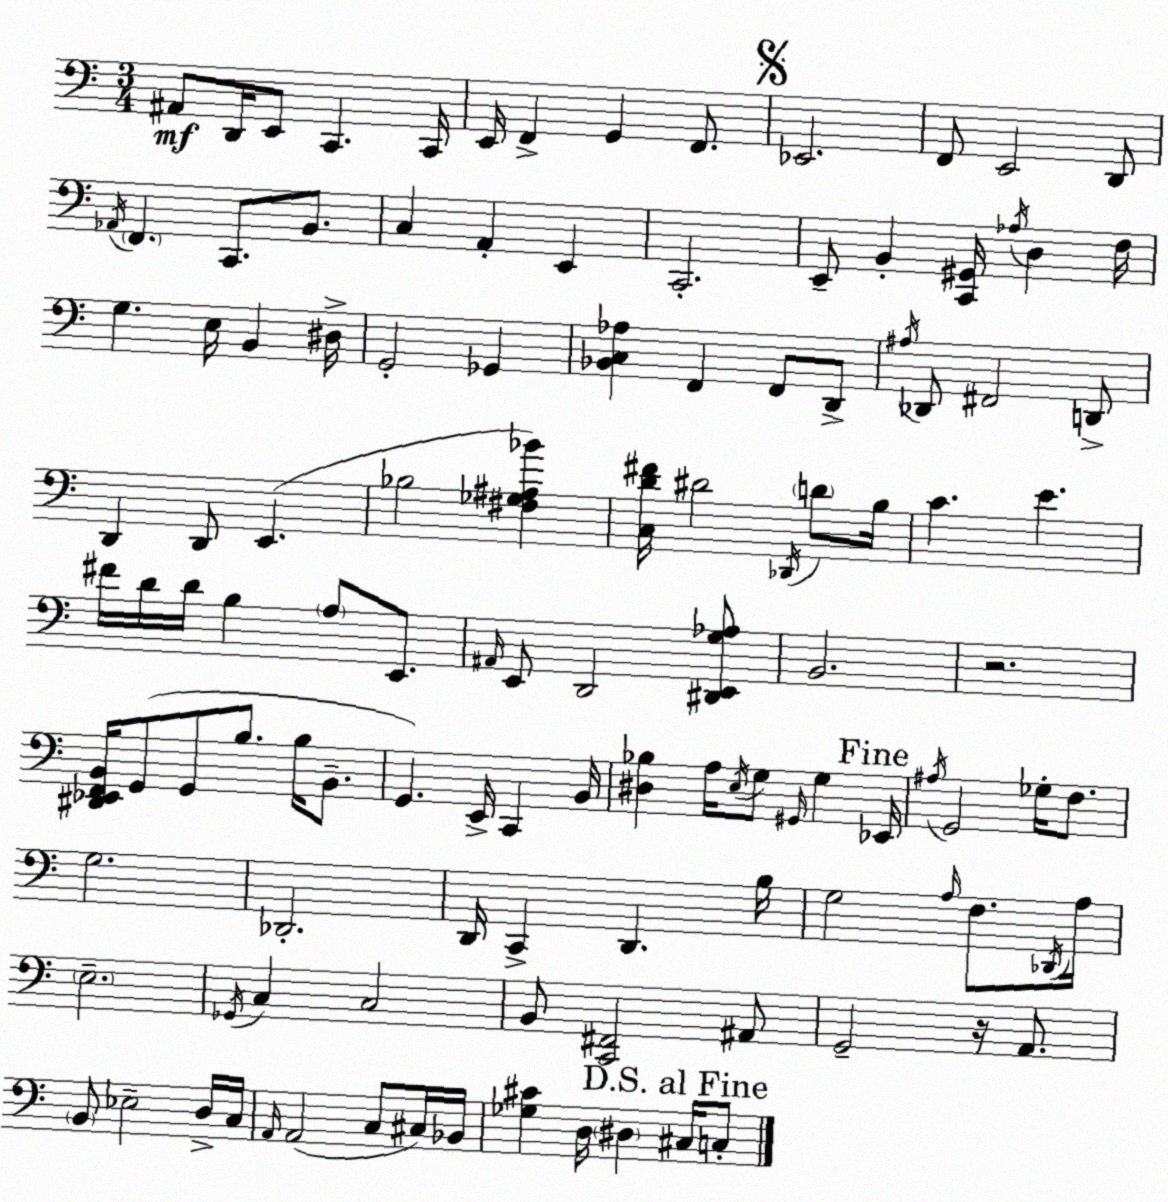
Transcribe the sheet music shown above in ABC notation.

X:1
T:
M:3/4
L:1/8
K:Am clef=bass
!mf!^A,, D,,/2 E,, C,,3 C,,/2 | E,,/2 !accent!F,,2 G,,2 F,,3/2 !segno!| _E,,6 | F,, E,,4 D,, |
{/_A,,/2} F,,3 C,,3/2 B,,3/2 | C,2 .A,,2 E,,2 | .C,,6 | !tenuto!E,, .B,,2 [C,,^G,,]/2 {/_A,/2} D,2 F,/2 |
G,3 E,/2 B,,2 !accent!^D,/2 | .G,,4 _G,,2 | [_B,,C,_A,]2 F,,2 F,, !accent!D,, | {/^A,/2} _D,, ^F,,4 !accent!=D,, |
D,,2 D,, (E,,3 | _B,4 [^F,_G,^A,_B]2) | [C,D^F]/2 ^D4 {/_D,,/2} =D B,/2 | C3 E3 |
^F/2 D/2 D/2 B,2 A, E,,3/2 | {^A,,/2} E,, D,,4 [^D,,E,,G,_A,] | B,,6 | z6 |
[^D,,_E,,F,,B,,]/2 (G,, G,, B,3/2 B,/2 !tenuto!B,,3/2 | G,,3) !accent!E,,/2 C,,2 B,,/2 | [^D,_B,]2 A,/2 {/E,/2} G, {^G,,/2} =G,2 _E,,/2 "^Fine"| {/^A,/2} G,,4 ._G,/2 F,3/2 |
G,6 | ._D,,6 | D,,/2 !accent!C,,2 D,,3 B,/2 | G,4 {A,/2} F,3/2 {/_D,,/2} A,/2 |
!tenuto!E,6 | {/_G,,/2} C,2 C,4 | B,, [C,,^F,,]4 ^A,, | !tenuto!G,,4 z/2 A,,3/2 |
B,, !tenuto!_E,4 !accent!D,/2 C,/2 | {A,,/2} (A,,4 C, ^C,/2) _B,,/2 | [_G,^C]2 D,/2 ^D,2 ^C,/2 .=C, "^D.S. al Fine"|]